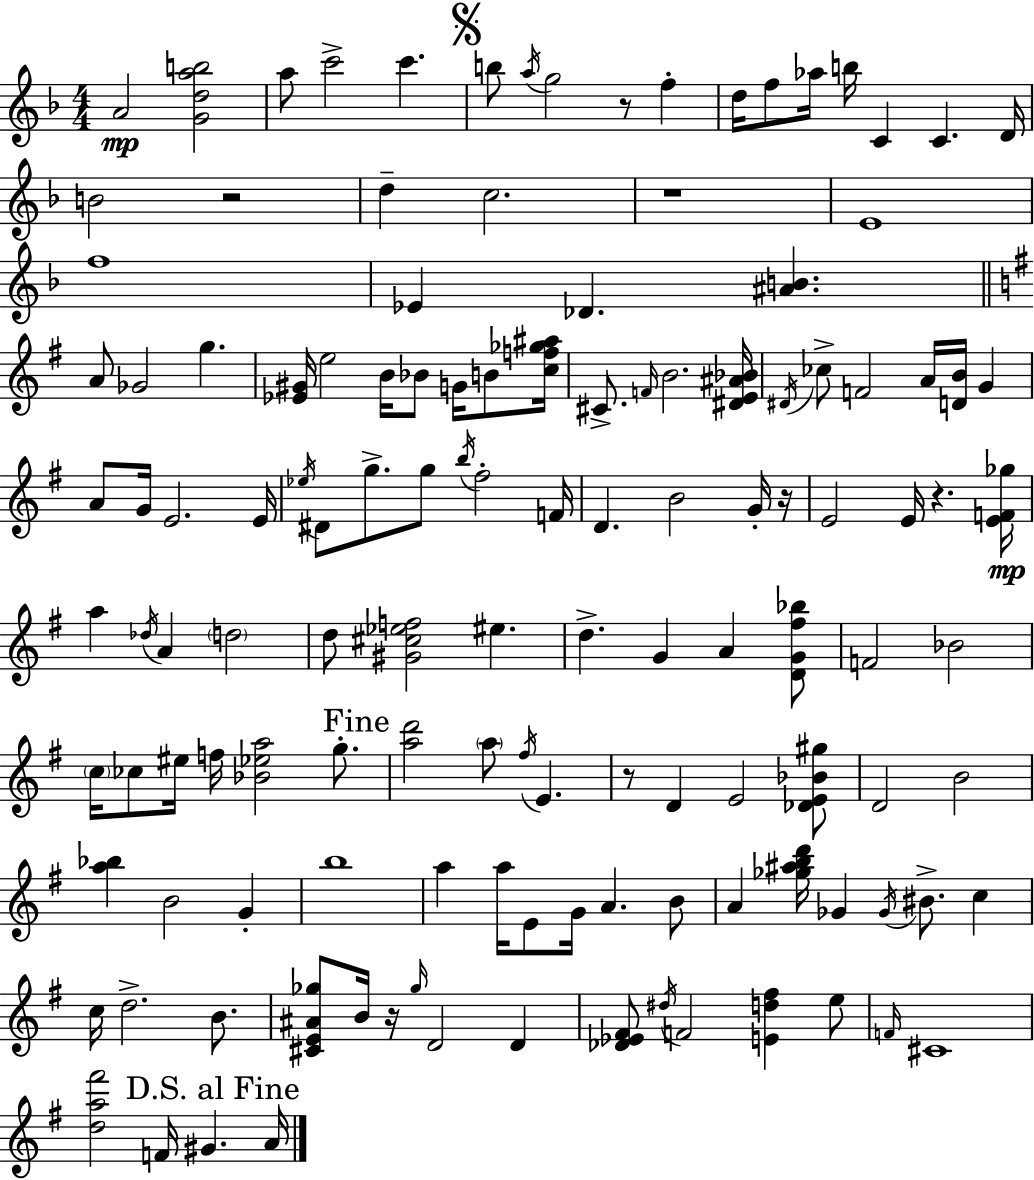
X:1
T:
M:4/4
L:1/8
K:F
!mp!A4 [Gda=b]4 | a !accent!c'4 c'3 !segno!| =b {/a/2} g4 z .f2 | d/2 f _a/2 =b/2 C2 C3 D/2 |
=B4 z4 | !tenuto!d2 c6 | z8 | E8 |
f8 | _E2 _D3 [^A=B]3 ||
K:G
A _G4 =g3 | [_E^G]/2 =e4 B/2 _B =G/2 =B [c=f_g^a]/2 | !accent!^C3/2 {=F/2} B6 [^DE^A_B]/2 | {/^D/2} !accent!_c =F4 A/2 [=DB]/2 G2 |
A G/2 E6 E/2 | {/_e/2} ^D !accent!g3/2 g {/b/2} .f4 =F/2 | D3 B4 .G/2 z/2 | E4 E/2 z3 !mp![E=F_g]/2 |
a2 {/_d/2} A2 =d4 | d [^G^c_e=f]4 ^e3 | !accent!d3 G2 A2 [DGf_b] | =F4 _B4 |
c/2 _c ^e/2 =f/2 [_B_ea]4 .g3/2 "^Fine"| [ad']4 a {/f/2} E3 | z D2 E4 [_DE_B^g] | D4 B4 |
[a_b]2 =B4 .G2 | b8 | a2 a/2 E G/2 A3 B | A2 [_g^abd']/2 _G2 {/_G/2} !accent!^B3/2 c2 |
c/2 !accent!d6 B3/2 | [^CE^A_g] B/2 z/2 {_g/2} D4 D2 | [_D_EF] {/^d/2} =F4 [=E=d^f]2 =e | {=F/2} ^C8 |
[daf']4 =F/2 ^G3 A/2 "^D.S. al Fine"|]